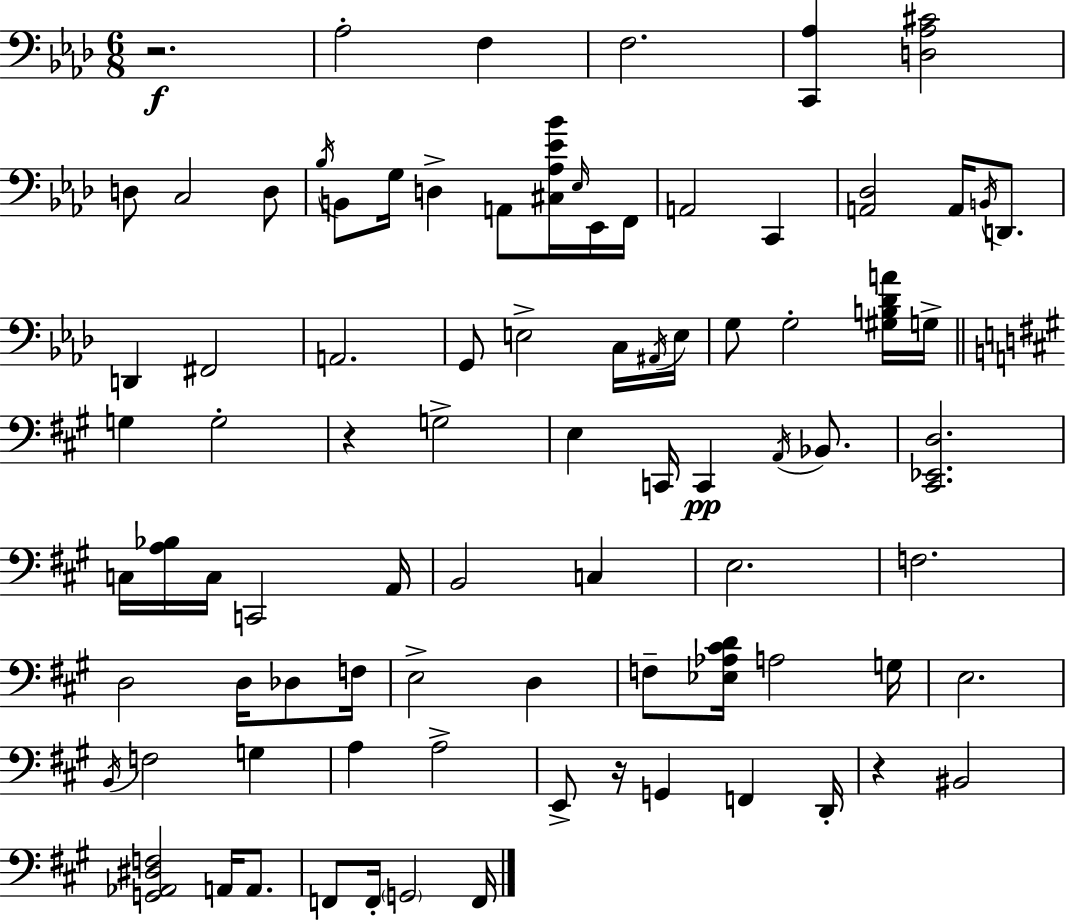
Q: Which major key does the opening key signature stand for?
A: Ab major